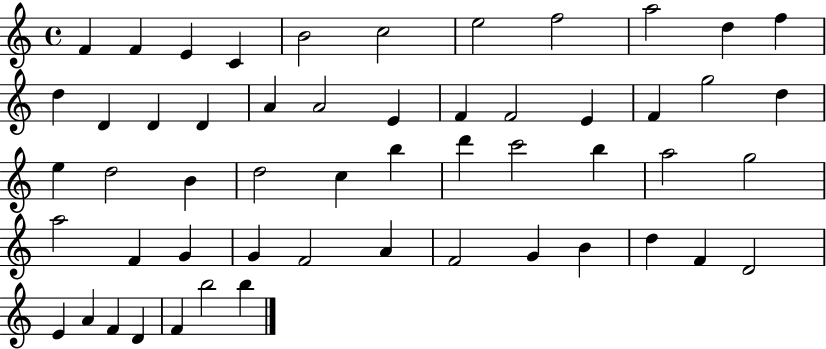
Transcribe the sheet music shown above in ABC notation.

X:1
T:
M:C
L:1/8
K:C
F2 F2 E2 C2 | B4 c4 | e4 f4 | a4 d2 f2 |
d2 D2 D2 D2 | A2 A4 E2 | F2 F4 E2 | F2 g4 d2 |
e2 d4 B2 | d4 c2 b2 | d'2 c'4 b2 | a4 g4 |
a4 F2 G2 | G2 F4 A2 | F4 G2 B2 | d2 F2 D4 |
E2 A2 F2 D2 | F2 b4 b2 |]